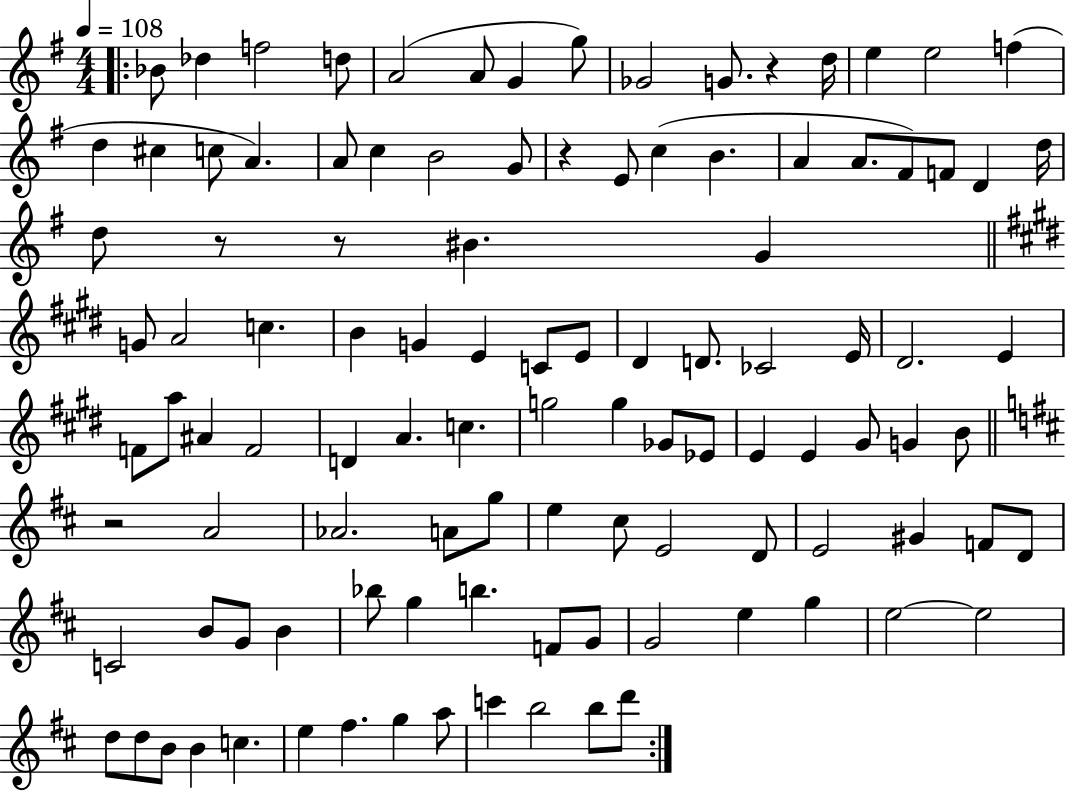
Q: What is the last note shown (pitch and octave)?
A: D6